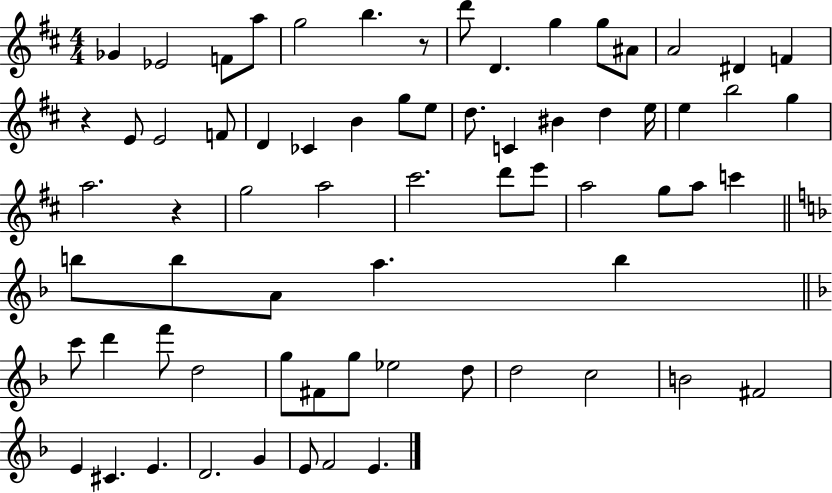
X:1
T:
M:4/4
L:1/8
K:D
_G2 _E4 =F a | g4 b3 z | d' D3 g2 g ^A | A4 ^D2 =F2 |
z2 E E4 =F | D2 _C2 B2 g e | d3/2 =C2 ^B2 d2 e/2 | e2 b4 g2 |
a6 z2 | g4 a4 | c'6 d' e' | a4 g a =c'2 ||
K:Dm
=b =b A a3 =b2 ||
K:F
c' d'2 f' d4 | g ^F g _e4 d | d4 c4 | =B4 ^F4 |
E2 ^C3 E3 | D6 G2 | E F4 E3 |]